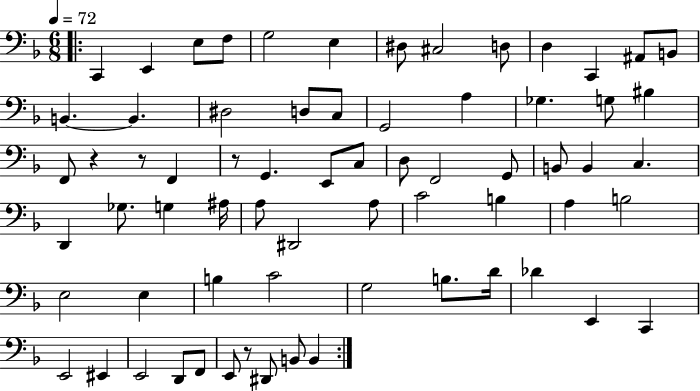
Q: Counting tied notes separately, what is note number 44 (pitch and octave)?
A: A3